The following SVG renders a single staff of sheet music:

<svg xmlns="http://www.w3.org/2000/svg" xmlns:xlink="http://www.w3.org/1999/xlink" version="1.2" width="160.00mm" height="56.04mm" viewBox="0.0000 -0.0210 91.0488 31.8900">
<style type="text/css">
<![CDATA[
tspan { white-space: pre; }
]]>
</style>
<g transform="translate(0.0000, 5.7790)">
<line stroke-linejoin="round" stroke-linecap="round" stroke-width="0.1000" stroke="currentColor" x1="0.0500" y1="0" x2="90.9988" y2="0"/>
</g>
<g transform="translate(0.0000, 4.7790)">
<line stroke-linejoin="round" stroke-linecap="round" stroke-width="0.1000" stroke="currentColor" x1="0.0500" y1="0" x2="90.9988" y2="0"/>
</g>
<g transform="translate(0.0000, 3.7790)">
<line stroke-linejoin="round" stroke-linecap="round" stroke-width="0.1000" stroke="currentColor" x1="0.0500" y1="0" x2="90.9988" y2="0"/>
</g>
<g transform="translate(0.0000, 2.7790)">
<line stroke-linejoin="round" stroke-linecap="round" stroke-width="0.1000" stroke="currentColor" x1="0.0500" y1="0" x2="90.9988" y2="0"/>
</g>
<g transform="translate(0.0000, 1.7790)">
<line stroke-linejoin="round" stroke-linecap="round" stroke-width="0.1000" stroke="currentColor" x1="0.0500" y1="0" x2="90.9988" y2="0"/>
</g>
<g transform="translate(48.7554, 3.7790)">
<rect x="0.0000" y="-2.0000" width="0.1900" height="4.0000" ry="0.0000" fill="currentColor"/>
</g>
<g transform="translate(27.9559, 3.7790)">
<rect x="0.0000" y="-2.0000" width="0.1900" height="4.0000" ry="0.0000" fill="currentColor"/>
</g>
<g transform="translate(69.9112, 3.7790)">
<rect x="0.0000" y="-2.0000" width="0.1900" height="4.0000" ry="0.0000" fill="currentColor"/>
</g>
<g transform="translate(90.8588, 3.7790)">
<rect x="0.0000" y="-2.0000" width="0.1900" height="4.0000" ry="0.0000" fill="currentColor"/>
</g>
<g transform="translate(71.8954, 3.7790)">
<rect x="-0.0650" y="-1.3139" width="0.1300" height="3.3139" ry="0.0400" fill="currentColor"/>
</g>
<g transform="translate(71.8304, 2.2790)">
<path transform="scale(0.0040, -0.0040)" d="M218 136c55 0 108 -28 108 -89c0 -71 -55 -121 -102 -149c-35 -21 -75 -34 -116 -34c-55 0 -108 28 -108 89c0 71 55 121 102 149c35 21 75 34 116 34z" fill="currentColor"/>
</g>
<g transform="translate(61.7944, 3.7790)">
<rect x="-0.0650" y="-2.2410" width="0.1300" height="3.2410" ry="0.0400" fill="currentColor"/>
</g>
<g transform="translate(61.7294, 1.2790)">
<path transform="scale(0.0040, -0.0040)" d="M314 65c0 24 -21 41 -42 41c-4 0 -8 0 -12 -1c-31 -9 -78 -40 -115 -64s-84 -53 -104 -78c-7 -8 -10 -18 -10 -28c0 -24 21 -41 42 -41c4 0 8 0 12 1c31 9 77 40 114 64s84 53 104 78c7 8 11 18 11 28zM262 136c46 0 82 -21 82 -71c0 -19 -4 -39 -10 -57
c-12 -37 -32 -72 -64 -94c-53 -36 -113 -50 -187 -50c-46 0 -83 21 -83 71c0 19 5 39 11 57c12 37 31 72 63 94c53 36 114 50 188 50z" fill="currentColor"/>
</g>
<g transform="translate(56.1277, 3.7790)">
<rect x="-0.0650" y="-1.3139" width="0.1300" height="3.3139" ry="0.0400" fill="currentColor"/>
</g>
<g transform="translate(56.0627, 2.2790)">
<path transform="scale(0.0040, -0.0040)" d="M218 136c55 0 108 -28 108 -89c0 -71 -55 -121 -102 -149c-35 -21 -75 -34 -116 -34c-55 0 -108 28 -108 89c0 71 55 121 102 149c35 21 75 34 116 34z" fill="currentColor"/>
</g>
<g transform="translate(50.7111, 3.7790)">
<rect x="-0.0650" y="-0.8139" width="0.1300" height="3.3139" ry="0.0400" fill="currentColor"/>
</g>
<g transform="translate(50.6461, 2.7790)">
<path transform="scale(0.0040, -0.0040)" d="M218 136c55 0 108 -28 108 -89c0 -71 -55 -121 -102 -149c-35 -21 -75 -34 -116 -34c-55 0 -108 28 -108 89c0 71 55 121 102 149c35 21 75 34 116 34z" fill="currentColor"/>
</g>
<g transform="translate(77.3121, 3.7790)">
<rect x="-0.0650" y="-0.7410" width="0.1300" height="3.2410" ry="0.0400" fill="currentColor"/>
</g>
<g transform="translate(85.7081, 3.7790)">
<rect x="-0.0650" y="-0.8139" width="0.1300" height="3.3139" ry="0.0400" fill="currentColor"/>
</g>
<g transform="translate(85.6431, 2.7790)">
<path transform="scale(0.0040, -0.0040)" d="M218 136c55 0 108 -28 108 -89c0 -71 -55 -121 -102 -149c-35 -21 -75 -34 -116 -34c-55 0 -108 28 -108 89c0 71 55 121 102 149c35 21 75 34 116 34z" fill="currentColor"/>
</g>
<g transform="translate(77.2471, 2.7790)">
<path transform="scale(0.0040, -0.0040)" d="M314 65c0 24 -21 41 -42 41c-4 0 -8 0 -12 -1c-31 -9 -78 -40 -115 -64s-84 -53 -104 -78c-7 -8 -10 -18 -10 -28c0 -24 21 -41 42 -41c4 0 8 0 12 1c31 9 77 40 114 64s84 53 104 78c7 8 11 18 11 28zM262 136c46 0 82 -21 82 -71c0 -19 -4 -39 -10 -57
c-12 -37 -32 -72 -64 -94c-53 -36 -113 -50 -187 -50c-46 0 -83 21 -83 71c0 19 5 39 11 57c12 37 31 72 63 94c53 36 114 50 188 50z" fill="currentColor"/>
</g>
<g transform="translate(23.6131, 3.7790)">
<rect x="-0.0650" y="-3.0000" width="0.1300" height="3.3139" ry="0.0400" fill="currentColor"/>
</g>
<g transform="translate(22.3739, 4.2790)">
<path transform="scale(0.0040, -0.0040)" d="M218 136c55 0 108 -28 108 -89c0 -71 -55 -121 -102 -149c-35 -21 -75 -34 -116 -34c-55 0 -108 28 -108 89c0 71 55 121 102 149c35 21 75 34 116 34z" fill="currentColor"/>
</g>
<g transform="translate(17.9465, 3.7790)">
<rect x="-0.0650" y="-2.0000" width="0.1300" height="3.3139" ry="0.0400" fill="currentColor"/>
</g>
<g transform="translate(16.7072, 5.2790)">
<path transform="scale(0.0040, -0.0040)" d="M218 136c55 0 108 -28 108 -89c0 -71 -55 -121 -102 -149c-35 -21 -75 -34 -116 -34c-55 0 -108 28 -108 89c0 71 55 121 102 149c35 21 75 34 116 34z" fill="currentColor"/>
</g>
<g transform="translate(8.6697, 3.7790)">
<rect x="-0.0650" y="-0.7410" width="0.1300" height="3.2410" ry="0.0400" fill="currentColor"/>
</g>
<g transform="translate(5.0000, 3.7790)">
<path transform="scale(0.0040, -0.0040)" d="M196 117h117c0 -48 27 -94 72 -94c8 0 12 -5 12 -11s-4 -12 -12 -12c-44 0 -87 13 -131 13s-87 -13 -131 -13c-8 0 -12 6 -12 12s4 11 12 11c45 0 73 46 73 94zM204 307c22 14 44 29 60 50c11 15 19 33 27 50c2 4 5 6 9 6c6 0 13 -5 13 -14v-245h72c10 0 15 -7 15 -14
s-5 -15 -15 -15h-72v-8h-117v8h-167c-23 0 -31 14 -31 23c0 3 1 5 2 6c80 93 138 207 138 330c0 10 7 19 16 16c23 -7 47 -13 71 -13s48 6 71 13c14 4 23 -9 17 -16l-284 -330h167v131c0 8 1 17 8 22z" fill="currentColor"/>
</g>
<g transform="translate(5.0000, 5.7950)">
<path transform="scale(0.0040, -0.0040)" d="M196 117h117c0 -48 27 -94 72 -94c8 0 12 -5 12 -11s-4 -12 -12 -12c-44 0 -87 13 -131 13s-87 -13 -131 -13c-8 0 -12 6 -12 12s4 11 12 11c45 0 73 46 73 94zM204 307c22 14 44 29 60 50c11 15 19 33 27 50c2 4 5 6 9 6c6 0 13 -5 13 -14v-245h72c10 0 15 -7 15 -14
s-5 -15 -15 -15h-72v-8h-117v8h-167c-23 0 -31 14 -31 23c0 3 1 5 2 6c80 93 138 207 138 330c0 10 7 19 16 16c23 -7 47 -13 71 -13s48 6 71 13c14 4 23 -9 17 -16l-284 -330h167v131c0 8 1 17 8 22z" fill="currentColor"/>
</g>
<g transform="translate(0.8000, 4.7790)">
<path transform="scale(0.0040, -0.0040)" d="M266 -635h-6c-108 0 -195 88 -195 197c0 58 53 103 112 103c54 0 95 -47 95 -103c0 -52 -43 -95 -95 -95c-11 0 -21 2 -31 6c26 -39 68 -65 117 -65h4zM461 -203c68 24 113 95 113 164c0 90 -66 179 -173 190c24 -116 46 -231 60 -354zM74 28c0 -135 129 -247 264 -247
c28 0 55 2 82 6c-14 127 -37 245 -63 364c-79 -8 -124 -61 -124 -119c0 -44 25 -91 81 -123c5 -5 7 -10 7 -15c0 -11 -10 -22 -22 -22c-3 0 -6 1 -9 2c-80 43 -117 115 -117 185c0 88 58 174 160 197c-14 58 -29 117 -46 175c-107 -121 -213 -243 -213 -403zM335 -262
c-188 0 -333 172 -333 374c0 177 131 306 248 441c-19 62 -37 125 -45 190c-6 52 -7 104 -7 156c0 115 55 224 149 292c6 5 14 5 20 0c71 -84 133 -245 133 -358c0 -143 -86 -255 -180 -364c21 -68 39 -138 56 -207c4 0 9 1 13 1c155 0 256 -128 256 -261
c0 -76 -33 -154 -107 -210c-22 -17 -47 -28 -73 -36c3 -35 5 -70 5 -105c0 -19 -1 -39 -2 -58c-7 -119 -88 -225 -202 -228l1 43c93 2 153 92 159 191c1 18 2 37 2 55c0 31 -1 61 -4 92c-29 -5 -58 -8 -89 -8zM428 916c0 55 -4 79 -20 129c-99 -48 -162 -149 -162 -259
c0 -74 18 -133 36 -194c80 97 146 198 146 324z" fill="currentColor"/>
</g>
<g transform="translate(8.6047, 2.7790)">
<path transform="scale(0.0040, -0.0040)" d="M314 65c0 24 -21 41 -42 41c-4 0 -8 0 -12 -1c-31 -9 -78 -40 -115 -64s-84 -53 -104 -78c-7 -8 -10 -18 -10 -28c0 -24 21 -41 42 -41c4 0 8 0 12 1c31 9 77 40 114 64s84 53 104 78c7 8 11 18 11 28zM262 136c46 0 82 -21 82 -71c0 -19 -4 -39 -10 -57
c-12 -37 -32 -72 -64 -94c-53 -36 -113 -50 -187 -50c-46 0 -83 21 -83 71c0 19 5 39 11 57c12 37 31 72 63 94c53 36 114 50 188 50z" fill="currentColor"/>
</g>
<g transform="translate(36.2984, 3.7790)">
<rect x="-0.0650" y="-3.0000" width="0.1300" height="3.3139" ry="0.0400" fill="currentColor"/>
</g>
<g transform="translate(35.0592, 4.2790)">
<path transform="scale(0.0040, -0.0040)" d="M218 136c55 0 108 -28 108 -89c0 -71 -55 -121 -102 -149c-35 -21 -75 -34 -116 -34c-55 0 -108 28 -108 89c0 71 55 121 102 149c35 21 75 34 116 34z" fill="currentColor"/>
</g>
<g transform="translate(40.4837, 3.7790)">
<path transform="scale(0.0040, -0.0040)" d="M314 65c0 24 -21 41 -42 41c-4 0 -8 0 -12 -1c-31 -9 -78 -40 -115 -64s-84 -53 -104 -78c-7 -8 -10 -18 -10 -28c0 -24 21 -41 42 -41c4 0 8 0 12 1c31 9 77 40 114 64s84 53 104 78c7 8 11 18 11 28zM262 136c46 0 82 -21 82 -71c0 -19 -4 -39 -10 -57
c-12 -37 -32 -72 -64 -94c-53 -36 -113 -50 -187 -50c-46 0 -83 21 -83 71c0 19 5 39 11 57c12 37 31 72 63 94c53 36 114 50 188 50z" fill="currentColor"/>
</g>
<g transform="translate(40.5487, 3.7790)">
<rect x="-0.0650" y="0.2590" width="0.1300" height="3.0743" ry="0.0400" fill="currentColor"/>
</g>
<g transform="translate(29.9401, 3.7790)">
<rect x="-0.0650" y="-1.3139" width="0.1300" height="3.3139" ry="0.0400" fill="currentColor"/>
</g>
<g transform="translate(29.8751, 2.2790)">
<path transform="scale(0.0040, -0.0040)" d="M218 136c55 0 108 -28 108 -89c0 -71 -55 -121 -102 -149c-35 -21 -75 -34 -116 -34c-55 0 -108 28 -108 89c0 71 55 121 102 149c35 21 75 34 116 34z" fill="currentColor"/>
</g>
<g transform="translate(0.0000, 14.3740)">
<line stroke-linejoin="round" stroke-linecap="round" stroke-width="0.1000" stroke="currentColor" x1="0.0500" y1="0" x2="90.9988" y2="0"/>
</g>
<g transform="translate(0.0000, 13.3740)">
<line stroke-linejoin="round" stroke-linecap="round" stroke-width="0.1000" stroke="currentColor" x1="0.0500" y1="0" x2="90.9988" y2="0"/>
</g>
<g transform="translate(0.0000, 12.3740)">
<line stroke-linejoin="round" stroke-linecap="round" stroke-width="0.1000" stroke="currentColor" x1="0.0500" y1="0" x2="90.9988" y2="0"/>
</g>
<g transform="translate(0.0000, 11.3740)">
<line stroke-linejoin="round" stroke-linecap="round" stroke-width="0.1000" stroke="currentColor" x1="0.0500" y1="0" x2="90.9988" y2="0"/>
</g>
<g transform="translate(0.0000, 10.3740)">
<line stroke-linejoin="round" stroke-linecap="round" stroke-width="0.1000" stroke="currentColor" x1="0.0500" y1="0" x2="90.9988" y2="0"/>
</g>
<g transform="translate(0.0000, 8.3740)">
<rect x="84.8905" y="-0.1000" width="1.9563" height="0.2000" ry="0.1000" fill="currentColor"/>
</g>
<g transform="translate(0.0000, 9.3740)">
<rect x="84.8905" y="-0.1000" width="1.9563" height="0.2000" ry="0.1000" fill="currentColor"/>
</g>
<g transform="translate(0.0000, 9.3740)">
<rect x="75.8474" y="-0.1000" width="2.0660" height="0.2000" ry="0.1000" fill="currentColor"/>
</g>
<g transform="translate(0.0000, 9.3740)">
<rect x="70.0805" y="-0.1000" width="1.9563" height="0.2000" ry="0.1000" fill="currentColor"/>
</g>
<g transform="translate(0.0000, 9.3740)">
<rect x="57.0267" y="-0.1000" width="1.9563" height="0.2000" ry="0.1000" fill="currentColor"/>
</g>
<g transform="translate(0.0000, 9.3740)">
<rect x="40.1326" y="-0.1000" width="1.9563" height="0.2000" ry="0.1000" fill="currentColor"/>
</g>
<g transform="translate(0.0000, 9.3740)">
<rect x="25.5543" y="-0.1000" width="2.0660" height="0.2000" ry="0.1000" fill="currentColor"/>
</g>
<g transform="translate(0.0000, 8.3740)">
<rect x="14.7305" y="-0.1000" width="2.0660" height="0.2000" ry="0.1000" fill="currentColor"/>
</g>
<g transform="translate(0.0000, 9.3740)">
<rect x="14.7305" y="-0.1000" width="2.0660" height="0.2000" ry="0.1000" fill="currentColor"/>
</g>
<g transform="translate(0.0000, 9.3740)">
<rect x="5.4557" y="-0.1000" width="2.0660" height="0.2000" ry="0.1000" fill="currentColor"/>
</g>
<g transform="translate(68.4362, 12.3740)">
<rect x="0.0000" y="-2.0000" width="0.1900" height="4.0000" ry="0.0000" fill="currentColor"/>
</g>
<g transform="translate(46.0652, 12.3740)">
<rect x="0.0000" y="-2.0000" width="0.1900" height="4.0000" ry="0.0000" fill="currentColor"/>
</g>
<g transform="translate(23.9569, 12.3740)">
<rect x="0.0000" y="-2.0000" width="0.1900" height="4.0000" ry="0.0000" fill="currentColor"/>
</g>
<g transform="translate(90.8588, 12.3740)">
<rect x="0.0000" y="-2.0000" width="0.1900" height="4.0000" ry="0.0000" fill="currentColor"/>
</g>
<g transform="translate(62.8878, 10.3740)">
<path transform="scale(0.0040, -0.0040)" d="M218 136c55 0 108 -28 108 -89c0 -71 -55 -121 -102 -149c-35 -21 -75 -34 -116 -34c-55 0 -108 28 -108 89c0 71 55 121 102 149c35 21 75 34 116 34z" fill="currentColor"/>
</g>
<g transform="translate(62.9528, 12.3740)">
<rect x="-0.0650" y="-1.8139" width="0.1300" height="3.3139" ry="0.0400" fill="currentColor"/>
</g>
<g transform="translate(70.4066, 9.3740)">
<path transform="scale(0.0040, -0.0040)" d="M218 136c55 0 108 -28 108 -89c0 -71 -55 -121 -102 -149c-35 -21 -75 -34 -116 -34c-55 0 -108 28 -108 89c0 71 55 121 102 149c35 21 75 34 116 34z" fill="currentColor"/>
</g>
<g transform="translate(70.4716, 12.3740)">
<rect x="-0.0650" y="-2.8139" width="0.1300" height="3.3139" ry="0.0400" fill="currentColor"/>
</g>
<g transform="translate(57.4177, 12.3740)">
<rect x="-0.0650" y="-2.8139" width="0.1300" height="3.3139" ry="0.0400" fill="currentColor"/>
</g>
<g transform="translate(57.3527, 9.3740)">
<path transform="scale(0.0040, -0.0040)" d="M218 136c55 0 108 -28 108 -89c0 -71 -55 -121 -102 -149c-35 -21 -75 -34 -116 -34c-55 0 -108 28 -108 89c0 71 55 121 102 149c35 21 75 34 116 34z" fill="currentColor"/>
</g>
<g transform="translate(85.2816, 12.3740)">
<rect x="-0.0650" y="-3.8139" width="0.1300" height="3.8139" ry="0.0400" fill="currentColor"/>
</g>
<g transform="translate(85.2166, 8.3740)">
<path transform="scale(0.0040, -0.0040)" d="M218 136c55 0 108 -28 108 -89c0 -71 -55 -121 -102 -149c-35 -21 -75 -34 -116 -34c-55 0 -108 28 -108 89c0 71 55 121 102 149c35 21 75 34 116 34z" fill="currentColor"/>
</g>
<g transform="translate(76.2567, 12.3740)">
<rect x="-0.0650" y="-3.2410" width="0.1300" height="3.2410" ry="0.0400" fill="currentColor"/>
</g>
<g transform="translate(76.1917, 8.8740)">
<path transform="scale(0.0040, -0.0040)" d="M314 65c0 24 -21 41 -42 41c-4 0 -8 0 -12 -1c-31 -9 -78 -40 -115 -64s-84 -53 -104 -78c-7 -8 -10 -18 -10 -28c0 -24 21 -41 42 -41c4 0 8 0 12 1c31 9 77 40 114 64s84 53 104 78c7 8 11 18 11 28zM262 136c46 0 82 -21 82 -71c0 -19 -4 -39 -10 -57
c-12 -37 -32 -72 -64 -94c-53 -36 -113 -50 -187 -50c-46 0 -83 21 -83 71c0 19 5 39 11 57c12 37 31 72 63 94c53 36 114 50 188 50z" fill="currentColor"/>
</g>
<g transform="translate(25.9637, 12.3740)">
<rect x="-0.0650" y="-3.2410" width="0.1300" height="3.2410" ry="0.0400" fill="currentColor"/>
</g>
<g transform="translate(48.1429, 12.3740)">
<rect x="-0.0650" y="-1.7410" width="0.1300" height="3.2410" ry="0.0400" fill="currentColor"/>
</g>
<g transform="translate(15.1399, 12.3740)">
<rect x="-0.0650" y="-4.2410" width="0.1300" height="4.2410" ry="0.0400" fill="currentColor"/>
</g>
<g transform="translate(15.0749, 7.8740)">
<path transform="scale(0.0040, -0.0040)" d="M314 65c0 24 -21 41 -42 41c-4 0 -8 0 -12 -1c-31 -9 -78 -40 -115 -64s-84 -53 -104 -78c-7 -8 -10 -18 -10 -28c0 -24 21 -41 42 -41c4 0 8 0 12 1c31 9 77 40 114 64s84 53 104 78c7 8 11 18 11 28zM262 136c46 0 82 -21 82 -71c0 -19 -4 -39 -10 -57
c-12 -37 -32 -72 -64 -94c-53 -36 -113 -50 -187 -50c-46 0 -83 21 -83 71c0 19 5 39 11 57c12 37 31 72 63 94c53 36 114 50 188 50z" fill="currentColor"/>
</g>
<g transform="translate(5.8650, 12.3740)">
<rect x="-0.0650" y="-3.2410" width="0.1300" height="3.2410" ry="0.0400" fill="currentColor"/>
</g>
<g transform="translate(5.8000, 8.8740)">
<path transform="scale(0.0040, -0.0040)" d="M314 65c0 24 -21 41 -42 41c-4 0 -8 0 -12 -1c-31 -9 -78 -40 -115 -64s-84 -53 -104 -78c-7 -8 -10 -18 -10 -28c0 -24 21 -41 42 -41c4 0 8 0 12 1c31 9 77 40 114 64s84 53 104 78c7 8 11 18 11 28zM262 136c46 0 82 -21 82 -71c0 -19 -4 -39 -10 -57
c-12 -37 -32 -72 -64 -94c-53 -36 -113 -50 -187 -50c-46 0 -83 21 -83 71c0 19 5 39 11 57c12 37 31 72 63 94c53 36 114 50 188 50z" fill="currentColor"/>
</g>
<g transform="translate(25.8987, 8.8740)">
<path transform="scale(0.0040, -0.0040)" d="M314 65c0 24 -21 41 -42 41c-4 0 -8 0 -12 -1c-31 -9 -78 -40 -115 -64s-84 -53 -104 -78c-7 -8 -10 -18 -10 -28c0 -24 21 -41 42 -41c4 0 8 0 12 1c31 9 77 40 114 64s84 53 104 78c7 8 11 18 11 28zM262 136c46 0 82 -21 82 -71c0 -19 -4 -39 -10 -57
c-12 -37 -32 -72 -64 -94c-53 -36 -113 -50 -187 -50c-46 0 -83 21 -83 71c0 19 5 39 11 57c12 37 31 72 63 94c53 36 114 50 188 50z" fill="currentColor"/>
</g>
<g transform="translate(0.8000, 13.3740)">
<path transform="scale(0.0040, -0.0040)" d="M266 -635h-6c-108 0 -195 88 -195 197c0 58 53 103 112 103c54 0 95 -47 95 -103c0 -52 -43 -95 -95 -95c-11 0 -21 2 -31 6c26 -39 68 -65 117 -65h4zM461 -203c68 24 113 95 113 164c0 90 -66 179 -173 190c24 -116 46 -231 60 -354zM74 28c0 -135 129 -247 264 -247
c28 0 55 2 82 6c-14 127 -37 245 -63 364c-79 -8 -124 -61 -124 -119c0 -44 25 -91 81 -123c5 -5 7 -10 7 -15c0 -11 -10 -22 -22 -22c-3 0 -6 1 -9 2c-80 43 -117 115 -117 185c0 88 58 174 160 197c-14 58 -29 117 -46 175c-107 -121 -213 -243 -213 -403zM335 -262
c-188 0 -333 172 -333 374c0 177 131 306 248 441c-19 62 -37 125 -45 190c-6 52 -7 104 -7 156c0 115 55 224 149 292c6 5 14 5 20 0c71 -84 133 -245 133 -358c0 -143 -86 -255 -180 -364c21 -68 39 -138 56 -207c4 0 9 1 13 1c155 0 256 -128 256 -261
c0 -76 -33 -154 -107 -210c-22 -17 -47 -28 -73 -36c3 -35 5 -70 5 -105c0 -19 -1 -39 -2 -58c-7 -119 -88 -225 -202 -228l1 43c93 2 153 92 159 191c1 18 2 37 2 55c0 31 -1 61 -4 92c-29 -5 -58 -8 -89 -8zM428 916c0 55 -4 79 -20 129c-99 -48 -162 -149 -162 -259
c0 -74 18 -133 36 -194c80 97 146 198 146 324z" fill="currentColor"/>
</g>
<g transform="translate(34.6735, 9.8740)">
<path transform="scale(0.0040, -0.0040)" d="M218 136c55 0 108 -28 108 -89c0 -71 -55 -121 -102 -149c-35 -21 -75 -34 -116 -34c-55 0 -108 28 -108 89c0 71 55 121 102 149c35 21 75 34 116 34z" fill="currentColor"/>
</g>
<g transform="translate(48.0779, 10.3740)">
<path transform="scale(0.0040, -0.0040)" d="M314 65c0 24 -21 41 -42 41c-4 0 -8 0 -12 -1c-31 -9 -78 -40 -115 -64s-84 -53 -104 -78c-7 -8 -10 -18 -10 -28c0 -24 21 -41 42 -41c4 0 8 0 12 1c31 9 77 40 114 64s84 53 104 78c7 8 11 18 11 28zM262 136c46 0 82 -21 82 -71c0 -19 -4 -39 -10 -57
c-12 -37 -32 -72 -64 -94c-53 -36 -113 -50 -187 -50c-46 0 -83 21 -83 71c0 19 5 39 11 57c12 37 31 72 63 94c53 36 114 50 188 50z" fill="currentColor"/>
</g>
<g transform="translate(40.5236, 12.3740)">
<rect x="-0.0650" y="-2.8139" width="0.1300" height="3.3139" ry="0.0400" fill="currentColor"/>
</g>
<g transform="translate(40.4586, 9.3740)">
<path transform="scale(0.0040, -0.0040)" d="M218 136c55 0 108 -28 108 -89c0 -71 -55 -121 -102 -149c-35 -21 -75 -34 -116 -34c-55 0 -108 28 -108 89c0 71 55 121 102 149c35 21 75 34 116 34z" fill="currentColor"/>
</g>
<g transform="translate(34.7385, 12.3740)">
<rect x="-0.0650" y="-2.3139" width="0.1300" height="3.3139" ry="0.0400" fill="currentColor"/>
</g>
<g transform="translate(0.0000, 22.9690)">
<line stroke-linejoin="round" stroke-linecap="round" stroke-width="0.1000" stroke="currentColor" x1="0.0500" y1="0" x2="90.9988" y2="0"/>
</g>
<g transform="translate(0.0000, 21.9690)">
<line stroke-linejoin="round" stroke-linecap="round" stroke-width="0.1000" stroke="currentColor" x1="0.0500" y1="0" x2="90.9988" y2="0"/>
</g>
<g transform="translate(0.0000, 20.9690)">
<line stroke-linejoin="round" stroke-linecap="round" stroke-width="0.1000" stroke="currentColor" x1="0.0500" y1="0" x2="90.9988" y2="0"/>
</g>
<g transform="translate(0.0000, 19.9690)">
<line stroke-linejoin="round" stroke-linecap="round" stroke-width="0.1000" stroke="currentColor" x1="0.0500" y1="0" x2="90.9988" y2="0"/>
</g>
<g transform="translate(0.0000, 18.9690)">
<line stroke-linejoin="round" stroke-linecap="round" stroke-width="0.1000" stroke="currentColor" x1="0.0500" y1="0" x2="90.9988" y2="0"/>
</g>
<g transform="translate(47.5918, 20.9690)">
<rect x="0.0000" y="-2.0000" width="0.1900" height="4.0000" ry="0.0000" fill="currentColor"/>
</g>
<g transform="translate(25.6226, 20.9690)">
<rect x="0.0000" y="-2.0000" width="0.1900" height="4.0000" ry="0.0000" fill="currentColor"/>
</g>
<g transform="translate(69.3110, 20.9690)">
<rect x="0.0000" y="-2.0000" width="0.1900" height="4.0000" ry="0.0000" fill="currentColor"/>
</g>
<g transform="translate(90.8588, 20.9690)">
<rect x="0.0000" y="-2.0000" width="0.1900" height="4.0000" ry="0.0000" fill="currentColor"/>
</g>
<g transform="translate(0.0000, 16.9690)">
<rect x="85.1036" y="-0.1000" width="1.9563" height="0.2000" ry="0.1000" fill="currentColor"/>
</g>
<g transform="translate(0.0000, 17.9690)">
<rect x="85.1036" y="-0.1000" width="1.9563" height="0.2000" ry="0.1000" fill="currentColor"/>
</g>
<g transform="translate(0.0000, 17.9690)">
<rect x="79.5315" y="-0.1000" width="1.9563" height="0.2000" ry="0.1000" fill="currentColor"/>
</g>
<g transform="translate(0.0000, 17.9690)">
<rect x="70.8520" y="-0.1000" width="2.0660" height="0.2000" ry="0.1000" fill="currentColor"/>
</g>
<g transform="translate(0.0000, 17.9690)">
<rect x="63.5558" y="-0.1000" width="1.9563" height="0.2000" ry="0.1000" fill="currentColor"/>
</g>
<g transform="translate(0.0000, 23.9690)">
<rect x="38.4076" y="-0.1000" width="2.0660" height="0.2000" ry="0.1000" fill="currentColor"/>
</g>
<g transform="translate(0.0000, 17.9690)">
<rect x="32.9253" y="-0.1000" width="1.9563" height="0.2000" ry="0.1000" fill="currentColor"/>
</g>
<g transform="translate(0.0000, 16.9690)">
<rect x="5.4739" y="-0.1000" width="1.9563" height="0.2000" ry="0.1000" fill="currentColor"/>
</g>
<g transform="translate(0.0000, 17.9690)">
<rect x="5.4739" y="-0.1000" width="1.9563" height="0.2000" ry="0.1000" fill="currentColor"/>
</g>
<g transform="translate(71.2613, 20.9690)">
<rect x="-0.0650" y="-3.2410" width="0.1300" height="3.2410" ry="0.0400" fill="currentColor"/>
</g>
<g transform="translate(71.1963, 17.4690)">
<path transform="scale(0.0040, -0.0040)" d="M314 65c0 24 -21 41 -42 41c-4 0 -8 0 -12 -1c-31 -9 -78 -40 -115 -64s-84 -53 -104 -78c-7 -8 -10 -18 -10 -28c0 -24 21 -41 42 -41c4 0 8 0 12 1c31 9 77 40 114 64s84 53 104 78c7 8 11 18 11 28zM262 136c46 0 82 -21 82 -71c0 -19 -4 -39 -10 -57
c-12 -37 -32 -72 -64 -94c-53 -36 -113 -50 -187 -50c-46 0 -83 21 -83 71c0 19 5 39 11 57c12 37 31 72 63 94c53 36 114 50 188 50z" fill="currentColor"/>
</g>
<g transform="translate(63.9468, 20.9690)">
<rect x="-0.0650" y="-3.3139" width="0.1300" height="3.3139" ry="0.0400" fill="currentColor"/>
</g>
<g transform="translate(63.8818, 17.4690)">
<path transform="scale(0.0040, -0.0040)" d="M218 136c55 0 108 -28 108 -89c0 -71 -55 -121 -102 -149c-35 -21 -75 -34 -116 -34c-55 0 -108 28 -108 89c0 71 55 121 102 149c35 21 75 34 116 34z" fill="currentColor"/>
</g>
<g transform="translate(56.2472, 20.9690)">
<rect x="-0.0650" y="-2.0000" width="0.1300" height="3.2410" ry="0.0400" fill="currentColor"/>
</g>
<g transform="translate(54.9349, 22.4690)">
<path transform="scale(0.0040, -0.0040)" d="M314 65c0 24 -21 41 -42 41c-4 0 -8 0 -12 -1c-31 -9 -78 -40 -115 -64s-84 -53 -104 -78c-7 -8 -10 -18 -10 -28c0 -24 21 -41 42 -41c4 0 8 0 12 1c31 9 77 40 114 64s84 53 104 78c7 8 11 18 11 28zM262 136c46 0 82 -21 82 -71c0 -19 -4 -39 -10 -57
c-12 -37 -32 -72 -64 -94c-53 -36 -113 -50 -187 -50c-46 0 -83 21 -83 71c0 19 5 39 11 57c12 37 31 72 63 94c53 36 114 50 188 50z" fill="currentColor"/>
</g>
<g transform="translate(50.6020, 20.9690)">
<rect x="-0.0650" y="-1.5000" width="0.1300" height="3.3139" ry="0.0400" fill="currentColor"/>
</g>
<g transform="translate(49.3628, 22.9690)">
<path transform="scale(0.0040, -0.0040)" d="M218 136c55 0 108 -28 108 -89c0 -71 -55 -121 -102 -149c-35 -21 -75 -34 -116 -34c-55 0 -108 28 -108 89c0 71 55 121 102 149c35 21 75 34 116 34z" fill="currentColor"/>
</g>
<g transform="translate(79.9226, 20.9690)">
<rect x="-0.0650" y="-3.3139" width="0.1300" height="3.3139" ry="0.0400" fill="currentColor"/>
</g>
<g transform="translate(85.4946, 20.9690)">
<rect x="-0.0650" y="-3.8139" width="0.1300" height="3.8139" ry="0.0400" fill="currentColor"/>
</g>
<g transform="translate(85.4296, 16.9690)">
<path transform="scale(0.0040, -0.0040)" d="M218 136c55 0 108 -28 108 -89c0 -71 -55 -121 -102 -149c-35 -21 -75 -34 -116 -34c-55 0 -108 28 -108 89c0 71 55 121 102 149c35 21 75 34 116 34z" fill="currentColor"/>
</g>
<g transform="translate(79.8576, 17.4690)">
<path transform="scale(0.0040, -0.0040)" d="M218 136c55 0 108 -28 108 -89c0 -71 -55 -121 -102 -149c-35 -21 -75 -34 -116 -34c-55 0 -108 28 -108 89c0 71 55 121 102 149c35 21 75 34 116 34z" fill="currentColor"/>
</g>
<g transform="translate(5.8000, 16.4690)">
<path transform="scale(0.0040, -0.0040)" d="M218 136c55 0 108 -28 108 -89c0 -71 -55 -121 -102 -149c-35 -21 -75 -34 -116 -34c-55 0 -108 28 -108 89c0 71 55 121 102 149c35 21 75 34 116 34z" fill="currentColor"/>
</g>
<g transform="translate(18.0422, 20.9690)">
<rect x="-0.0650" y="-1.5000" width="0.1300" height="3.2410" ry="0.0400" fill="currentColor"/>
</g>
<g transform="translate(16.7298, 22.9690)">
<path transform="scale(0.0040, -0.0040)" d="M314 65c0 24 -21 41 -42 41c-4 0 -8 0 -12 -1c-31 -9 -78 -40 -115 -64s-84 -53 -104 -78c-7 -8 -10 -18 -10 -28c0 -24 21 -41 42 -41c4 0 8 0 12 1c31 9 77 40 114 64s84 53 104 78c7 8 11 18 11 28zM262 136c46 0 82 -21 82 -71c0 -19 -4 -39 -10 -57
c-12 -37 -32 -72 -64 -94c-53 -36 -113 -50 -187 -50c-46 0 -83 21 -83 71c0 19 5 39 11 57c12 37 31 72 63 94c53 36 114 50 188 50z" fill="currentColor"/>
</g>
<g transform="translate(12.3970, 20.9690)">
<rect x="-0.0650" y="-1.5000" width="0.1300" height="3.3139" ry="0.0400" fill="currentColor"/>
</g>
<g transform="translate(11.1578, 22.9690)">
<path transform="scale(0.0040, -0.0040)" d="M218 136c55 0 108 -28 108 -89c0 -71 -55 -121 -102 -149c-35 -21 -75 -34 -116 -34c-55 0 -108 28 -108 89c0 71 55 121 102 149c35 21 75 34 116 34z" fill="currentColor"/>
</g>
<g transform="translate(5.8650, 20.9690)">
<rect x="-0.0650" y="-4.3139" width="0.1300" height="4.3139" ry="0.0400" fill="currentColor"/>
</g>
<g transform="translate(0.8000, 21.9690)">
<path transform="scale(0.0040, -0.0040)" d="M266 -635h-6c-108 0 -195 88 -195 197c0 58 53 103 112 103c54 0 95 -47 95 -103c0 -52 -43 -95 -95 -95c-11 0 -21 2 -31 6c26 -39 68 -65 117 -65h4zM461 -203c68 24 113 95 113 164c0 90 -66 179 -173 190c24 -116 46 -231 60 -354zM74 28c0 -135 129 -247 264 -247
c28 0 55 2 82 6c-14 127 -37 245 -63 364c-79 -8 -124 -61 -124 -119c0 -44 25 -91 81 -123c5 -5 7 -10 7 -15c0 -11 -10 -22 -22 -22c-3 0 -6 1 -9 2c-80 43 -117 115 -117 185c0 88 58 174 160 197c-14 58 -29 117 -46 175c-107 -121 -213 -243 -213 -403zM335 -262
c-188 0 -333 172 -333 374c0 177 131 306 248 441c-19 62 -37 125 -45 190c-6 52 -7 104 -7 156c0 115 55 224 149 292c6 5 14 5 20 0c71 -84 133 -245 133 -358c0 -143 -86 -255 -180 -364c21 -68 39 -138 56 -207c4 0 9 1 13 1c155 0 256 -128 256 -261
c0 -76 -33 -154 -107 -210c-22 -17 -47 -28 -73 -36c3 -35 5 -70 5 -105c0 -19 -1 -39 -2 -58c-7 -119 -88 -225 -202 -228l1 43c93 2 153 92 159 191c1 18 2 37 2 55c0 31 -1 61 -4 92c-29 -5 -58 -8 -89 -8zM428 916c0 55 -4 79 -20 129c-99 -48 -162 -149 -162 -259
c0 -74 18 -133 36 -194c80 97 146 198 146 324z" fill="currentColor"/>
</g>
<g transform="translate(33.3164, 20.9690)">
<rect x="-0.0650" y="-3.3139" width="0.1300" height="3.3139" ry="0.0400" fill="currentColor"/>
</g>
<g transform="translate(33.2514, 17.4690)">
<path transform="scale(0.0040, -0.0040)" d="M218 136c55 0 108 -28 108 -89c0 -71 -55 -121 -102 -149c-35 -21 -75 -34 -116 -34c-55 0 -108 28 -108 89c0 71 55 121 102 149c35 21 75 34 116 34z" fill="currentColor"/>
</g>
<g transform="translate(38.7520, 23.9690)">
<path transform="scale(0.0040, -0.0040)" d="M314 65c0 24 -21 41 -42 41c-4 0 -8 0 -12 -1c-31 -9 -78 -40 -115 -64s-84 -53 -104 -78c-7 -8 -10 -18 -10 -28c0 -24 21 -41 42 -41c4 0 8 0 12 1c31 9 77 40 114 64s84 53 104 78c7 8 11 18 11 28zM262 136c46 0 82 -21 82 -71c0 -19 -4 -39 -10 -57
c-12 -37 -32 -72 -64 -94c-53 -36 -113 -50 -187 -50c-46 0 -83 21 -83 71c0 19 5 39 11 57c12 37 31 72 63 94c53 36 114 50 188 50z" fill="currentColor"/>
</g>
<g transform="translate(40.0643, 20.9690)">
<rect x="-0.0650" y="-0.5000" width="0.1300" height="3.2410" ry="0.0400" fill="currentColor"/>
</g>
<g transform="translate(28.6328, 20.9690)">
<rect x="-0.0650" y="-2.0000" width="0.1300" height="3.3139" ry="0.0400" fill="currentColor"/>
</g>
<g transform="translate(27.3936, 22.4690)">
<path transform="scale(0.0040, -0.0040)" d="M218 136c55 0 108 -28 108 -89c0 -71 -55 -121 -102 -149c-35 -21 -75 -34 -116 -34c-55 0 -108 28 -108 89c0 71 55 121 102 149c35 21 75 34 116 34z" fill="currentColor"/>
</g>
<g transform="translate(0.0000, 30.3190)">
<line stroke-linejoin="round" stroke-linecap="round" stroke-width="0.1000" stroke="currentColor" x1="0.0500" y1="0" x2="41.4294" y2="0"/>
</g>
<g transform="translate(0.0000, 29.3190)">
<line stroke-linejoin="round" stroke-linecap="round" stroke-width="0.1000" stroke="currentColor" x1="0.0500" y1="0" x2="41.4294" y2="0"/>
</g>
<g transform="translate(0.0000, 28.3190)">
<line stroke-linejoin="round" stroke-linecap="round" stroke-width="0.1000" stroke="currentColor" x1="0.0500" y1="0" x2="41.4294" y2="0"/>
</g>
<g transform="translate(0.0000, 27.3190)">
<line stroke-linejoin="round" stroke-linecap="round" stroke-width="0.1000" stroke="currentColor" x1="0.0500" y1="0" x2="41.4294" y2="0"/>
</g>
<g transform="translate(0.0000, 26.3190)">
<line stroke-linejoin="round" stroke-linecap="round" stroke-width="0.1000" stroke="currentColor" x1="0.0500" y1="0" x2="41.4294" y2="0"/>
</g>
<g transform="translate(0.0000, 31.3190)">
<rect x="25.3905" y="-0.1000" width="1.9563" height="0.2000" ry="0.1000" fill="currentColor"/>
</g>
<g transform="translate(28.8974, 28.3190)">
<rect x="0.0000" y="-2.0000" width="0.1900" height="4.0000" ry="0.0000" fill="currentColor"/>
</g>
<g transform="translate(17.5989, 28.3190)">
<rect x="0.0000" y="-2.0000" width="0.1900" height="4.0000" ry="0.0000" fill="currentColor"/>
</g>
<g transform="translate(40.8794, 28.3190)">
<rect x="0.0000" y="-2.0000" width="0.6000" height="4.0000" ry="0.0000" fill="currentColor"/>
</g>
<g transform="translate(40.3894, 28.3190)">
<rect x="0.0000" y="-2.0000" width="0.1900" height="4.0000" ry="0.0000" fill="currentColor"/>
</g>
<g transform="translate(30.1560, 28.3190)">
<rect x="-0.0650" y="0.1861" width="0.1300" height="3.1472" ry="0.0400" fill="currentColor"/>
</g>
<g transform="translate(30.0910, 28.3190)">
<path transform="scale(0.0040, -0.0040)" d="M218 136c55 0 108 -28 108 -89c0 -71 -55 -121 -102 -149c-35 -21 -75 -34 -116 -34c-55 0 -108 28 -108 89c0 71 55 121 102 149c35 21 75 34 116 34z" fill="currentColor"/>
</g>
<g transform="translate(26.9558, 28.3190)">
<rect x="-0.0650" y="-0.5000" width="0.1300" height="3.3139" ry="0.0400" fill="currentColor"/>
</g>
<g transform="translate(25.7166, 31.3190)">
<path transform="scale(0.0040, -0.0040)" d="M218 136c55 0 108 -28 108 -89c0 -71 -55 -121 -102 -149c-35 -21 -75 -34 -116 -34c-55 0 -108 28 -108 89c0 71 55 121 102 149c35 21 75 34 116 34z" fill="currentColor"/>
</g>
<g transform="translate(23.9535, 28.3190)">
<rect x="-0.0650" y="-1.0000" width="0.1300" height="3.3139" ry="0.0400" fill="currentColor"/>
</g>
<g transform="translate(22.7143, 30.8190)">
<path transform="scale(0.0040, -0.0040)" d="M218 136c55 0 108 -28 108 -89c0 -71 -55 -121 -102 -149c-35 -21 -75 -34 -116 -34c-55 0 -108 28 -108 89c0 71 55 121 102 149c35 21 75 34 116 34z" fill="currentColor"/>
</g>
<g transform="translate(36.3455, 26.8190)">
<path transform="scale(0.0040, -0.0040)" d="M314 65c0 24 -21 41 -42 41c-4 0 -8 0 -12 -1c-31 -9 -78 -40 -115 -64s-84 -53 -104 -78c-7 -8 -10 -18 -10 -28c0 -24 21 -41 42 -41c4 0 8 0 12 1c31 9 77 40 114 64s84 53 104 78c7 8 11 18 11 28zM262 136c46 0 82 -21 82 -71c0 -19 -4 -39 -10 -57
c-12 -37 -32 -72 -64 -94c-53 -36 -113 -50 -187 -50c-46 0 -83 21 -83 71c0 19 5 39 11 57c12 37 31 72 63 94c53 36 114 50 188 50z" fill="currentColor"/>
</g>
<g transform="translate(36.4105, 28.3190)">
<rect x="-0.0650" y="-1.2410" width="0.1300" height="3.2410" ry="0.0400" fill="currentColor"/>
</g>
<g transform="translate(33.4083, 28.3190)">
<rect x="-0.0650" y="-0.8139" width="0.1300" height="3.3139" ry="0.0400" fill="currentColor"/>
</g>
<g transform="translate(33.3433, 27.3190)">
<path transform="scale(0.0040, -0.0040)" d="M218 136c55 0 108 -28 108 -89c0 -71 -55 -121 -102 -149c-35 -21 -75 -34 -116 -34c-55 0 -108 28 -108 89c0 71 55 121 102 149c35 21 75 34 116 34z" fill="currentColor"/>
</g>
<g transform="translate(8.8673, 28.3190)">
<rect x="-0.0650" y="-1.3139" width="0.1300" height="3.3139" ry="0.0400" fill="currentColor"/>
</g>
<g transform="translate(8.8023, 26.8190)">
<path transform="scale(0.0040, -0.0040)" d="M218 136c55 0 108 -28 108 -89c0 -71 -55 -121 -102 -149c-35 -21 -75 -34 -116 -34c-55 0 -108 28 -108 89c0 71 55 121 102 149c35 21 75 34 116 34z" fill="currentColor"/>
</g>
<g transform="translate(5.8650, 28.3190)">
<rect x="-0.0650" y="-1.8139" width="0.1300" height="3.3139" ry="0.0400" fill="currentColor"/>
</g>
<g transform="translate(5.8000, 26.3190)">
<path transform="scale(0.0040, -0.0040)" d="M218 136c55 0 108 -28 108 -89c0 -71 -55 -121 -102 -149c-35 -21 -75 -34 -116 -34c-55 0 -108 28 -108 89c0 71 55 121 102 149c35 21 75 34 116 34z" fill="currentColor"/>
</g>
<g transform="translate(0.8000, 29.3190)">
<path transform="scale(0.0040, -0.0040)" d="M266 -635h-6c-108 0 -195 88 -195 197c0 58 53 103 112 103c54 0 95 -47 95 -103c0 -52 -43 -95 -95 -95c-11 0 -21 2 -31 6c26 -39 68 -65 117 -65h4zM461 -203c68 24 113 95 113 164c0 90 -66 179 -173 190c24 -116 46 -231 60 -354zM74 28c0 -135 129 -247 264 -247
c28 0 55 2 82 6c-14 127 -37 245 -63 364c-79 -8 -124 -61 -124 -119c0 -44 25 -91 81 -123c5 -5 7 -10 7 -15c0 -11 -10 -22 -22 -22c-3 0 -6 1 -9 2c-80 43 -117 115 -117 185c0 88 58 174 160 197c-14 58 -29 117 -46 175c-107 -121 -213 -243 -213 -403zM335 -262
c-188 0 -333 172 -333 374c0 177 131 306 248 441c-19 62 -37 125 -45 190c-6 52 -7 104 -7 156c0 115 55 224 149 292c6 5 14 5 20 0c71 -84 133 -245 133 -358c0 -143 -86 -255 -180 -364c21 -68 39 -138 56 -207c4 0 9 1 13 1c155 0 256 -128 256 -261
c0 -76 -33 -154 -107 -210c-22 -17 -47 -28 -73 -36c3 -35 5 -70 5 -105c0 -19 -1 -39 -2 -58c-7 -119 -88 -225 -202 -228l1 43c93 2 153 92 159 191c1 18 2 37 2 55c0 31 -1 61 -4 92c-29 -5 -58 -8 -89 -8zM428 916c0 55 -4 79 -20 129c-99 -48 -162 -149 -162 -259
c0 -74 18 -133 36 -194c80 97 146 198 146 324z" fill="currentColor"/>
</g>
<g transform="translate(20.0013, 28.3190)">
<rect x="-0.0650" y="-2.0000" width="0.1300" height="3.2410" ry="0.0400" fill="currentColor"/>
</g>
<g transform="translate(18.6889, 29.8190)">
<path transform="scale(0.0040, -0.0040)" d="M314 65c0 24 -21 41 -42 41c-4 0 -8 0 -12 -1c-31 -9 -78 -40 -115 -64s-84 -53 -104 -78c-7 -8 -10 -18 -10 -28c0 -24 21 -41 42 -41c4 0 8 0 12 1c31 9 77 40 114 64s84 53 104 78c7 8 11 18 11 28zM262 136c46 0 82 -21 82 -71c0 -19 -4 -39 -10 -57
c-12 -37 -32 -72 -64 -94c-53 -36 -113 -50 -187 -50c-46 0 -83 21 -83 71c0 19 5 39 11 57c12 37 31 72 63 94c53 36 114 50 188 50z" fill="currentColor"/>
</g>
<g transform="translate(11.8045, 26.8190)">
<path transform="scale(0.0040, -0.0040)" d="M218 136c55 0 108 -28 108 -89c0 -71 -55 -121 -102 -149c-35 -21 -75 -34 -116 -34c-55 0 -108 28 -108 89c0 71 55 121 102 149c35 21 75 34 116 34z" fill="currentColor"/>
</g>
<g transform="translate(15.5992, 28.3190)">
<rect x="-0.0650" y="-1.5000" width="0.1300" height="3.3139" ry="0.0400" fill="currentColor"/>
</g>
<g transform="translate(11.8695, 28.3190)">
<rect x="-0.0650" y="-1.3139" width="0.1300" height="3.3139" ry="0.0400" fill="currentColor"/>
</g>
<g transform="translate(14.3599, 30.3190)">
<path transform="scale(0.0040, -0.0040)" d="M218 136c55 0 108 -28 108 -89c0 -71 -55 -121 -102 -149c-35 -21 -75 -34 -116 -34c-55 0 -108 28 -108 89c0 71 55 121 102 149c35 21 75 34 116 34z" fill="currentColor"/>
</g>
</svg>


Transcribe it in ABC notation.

X:1
T:
M:4/4
L:1/8
K:C
d4 F2 A2 | e2 A2 B4 | d2 e2 g4 | e2 d4 d2 |
b4 d'4 | b4 g2 a2 | f4 a2 f2 | a2 b4 c'2 |
d'2 E2 E4 | F2 b2 C4 | E2 F4 b2 | b4 b2 c'2 |
f2 e2 e2 E2 | F4 D2 C2 | B2 d2 e4 |]